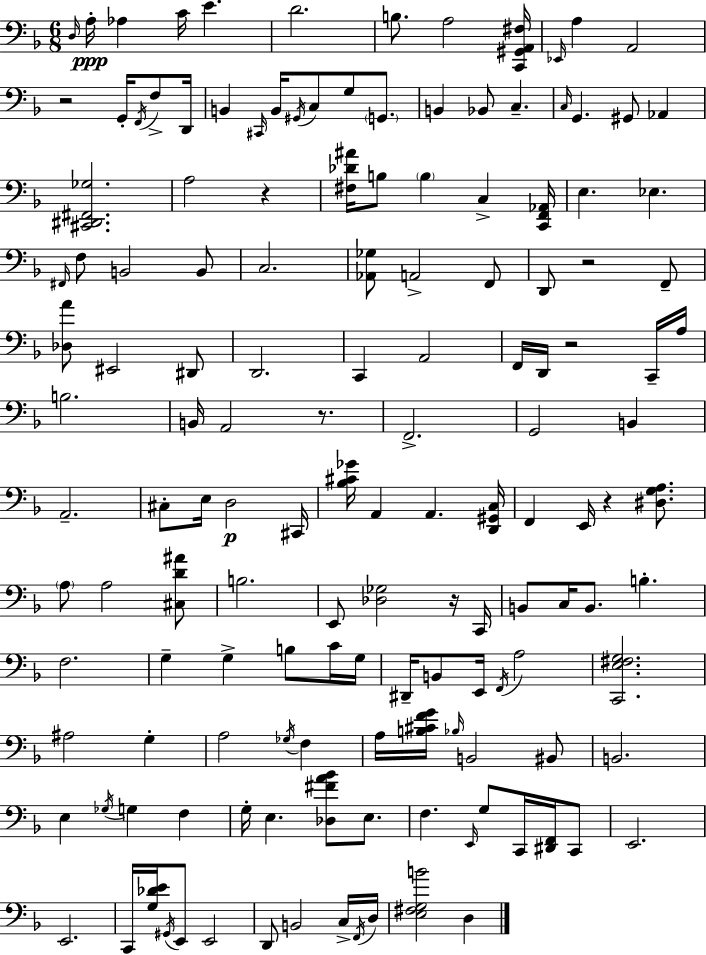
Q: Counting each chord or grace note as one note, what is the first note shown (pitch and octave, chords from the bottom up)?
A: D3